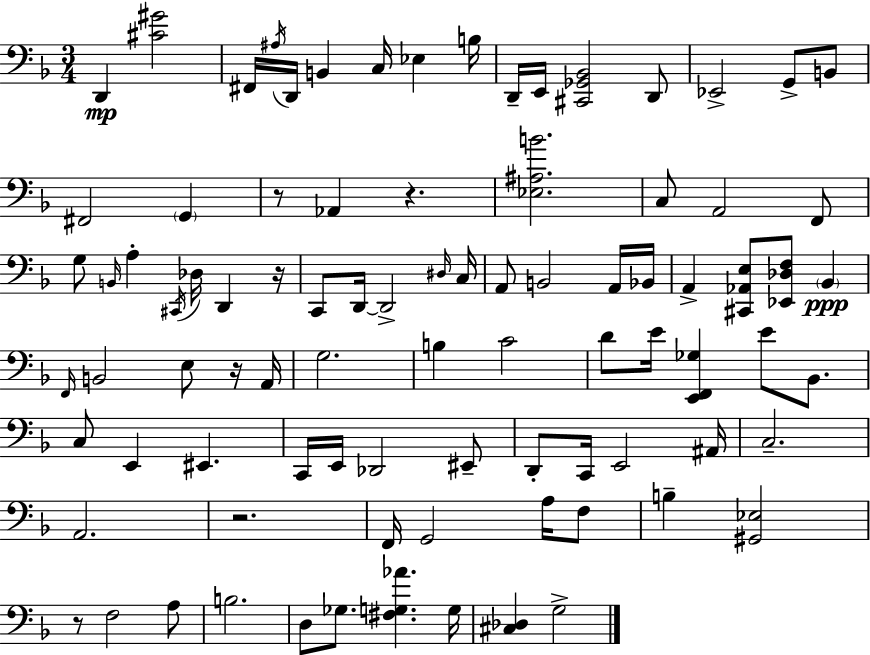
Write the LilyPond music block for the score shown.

{
  \clef bass
  \numericTimeSignature
  \time 3/4
  \key d \minor
  d,4\mp <cis' gis'>2 | fis,16 \acciaccatura { ais16 } d,16 b,4 c16 ees4 b16 | d,16-- e,16 <cis, ges, bes,>2 d,8 | ees,2-> g,8-> b,8 | \break fis,2 \parenthesize g,4 | r8 aes,4 r4. | <ees ais b'>2. | c8 a,2 f,8 | \break g8 \grace { b,16 } a4-. \acciaccatura { cis,16 } des16 d,4 r16 | c,8 d,16~ d,2-> \grace { dis16 } c16 | a,8 b,2 a,16 bes,16 | a,4-> <cis, aes, e>8 <ees, des f>8 \parenthesize bes,4\ppp | \break \grace { f,16 } b,2 e8 r16 a,16 | g2. | b4 c'2 | d'8 e'16 <e, f, ges>4 e'8 bes,8. | \break c8 e,4 eis,4. | c,16 e,16 des,2 eis,8-- | d,8-. c,16 e,2 ais,16 | c2.-- | \break a,2. | r2. | f,16 g,2 a16 f8 | b4-- <gis, ees>2 | \break r8 f2 a8 | b2. | d8 ges8. <fis g aes'>4. g16 | <cis des>4 g2-> | \break \bar "|."
}